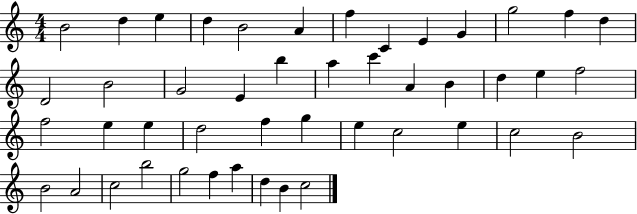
{
  \clef treble
  \numericTimeSignature
  \time 4/4
  \key c \major
  b'2 d''4 e''4 | d''4 b'2 a'4 | f''4 c'4 e'4 g'4 | g''2 f''4 d''4 | \break d'2 b'2 | g'2 e'4 b''4 | a''4 c'''4 a'4 b'4 | d''4 e''4 f''2 | \break f''2 e''4 e''4 | d''2 f''4 g''4 | e''4 c''2 e''4 | c''2 b'2 | \break b'2 a'2 | c''2 b''2 | g''2 f''4 a''4 | d''4 b'4 c''2 | \break \bar "|."
}